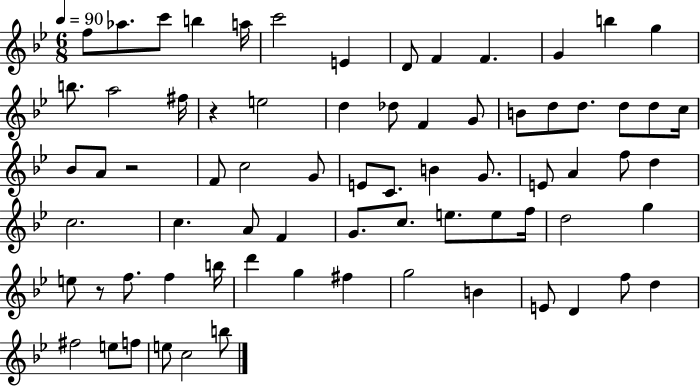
{
  \clef treble
  \numericTimeSignature
  \time 6/8
  \key bes \major
  \tempo 4 = 90
  f''8 aes''8. c'''8 b''4 a''16 | c'''2 e'4 | d'8 f'4 f'4. | g'4 b''4 g''4 | \break b''8. a''2 fis''16 | r4 e''2 | d''4 des''8 f'4 g'8 | b'8 d''8 d''8. d''8 d''8 c''16 | \break bes'8 a'8 r2 | f'8 c''2 g'8 | e'8 c'8. b'4 g'8. | e'8 a'4 f''8 d''4 | \break c''2. | c''4. a'8 f'4 | g'8. c''8. e''8. e''8 f''16 | d''2 g''4 | \break e''8 r8 f''8. f''4 b''16 | d'''4 g''4 fis''4 | g''2 b'4 | e'8 d'4 f''8 d''4 | \break fis''2 e''8 f''8 | e''8 c''2 b''8 | \bar "|."
}